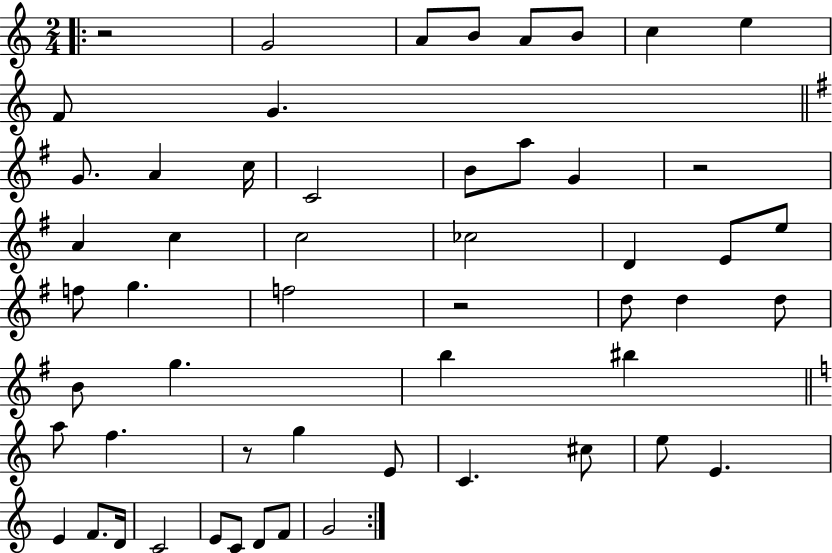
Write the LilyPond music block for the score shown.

{
  \clef treble
  \numericTimeSignature
  \time 2/4
  \key c \major
  \repeat volta 2 { \bar ".|:" r2 | g'2 | a'8 b'8 a'8 b'8 | c''4 e''4 | \break f'8 g'4. | \bar "||" \break \key g \major g'8. a'4 c''16 | c'2 | b'8 a''8 g'4 | r2 | \break a'4 c''4 | c''2 | ces''2 | d'4 e'8 e''8 | \break f''8 g''4. | f''2 | r2 | d''8 d''4 d''8 | \break b'8 g''4. | b''4 bis''4 | \bar "||" \break \key c \major a''8 f''4. | r8 g''4 e'8 | c'4. cis''8 | e''8 e'4. | \break e'4 f'8. d'16 | c'2 | e'8 c'8 d'8 f'8 | g'2 | \break }
}